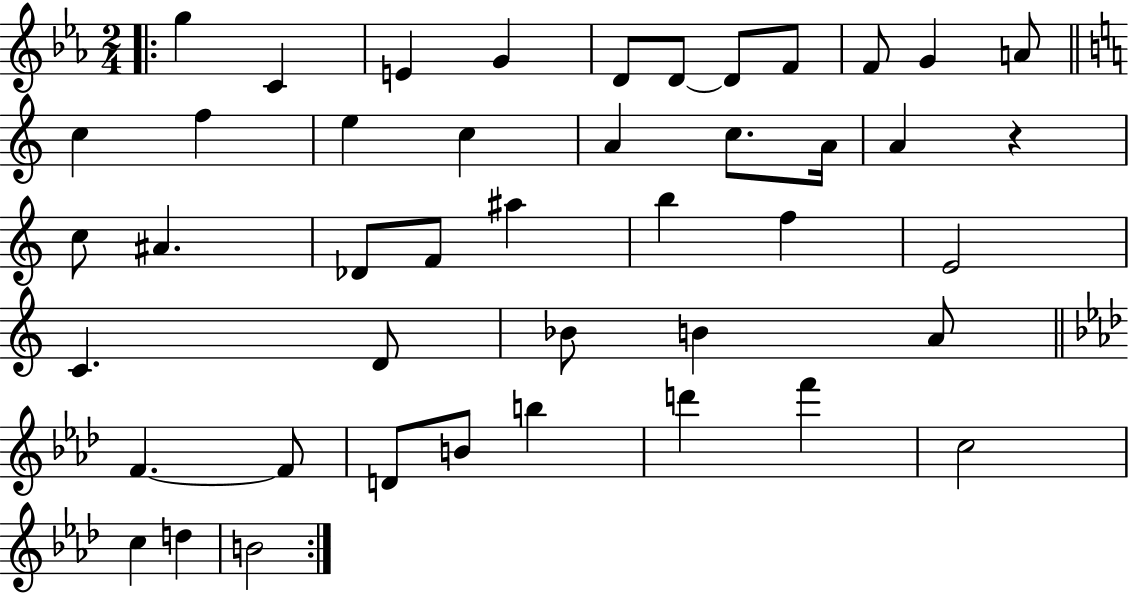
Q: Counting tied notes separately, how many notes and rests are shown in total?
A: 44